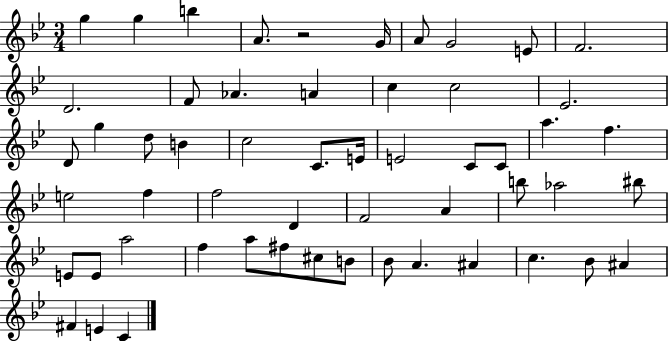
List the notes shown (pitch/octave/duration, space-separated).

G5/q G5/q B5/q A4/e. R/h G4/s A4/e G4/h E4/e F4/h. D4/h. F4/e Ab4/q. A4/q C5/q C5/h Eb4/h. D4/e G5/q D5/e B4/q C5/h C4/e. E4/s E4/h C4/e C4/e A5/q. F5/q. E5/h F5/q F5/h D4/q F4/h A4/q B5/e Ab5/h B#5/e E4/e E4/e A5/h F5/q A5/e F#5/e C#5/e B4/e Bb4/e A4/q. A#4/q C5/q. Bb4/e A#4/q F#4/q E4/q C4/q